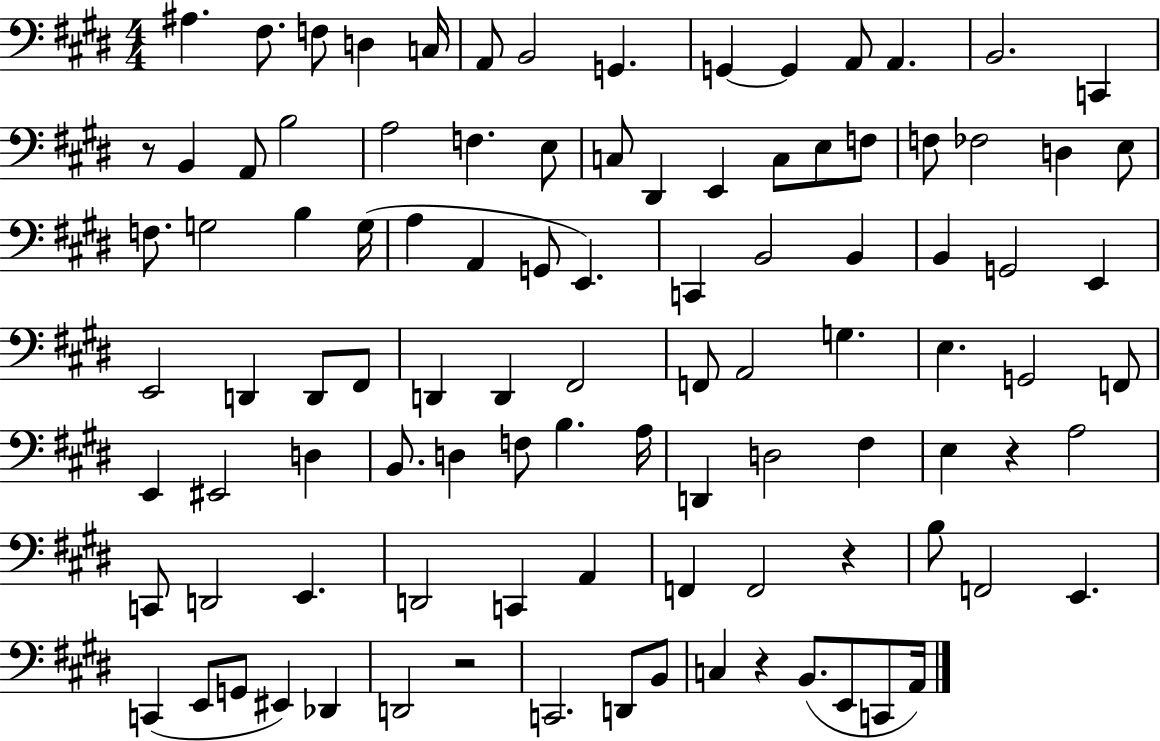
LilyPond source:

{
  \clef bass
  \numericTimeSignature
  \time 4/4
  \key e \major
  ais4. fis8. f8 d4 c16 | a,8 b,2 g,4. | g,4~ g,4 a,8 a,4. | b,2. c,4 | \break r8 b,4 a,8 b2 | a2 f4. e8 | c8 dis,4 e,4 c8 e8 f8 | f8 fes2 d4 e8 | \break f8. g2 b4 g16( | a4 a,4 g,8 e,4.) | c,4 b,2 b,4 | b,4 g,2 e,4 | \break e,2 d,4 d,8 fis,8 | d,4 d,4 fis,2 | f,8 a,2 g4. | e4. g,2 f,8 | \break e,4 eis,2 d4 | b,8. d4 f8 b4. a16 | d,4 d2 fis4 | e4 r4 a2 | \break c,8 d,2 e,4. | d,2 c,4 a,4 | f,4 f,2 r4 | b8 f,2 e,4. | \break c,4( e,8 g,8 eis,4) des,4 | d,2 r2 | c,2. d,8 b,8 | c4 r4 b,8.( e,8 c,8 a,16) | \break \bar "|."
}